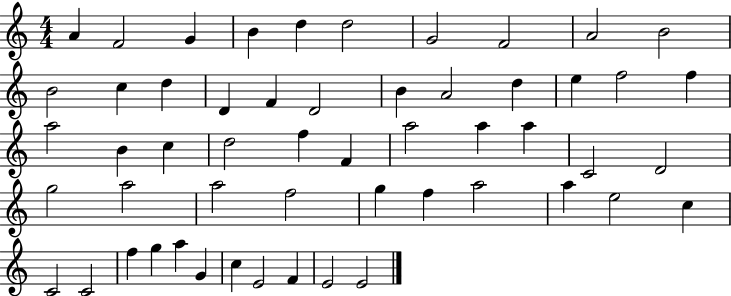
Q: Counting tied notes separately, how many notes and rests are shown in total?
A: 54